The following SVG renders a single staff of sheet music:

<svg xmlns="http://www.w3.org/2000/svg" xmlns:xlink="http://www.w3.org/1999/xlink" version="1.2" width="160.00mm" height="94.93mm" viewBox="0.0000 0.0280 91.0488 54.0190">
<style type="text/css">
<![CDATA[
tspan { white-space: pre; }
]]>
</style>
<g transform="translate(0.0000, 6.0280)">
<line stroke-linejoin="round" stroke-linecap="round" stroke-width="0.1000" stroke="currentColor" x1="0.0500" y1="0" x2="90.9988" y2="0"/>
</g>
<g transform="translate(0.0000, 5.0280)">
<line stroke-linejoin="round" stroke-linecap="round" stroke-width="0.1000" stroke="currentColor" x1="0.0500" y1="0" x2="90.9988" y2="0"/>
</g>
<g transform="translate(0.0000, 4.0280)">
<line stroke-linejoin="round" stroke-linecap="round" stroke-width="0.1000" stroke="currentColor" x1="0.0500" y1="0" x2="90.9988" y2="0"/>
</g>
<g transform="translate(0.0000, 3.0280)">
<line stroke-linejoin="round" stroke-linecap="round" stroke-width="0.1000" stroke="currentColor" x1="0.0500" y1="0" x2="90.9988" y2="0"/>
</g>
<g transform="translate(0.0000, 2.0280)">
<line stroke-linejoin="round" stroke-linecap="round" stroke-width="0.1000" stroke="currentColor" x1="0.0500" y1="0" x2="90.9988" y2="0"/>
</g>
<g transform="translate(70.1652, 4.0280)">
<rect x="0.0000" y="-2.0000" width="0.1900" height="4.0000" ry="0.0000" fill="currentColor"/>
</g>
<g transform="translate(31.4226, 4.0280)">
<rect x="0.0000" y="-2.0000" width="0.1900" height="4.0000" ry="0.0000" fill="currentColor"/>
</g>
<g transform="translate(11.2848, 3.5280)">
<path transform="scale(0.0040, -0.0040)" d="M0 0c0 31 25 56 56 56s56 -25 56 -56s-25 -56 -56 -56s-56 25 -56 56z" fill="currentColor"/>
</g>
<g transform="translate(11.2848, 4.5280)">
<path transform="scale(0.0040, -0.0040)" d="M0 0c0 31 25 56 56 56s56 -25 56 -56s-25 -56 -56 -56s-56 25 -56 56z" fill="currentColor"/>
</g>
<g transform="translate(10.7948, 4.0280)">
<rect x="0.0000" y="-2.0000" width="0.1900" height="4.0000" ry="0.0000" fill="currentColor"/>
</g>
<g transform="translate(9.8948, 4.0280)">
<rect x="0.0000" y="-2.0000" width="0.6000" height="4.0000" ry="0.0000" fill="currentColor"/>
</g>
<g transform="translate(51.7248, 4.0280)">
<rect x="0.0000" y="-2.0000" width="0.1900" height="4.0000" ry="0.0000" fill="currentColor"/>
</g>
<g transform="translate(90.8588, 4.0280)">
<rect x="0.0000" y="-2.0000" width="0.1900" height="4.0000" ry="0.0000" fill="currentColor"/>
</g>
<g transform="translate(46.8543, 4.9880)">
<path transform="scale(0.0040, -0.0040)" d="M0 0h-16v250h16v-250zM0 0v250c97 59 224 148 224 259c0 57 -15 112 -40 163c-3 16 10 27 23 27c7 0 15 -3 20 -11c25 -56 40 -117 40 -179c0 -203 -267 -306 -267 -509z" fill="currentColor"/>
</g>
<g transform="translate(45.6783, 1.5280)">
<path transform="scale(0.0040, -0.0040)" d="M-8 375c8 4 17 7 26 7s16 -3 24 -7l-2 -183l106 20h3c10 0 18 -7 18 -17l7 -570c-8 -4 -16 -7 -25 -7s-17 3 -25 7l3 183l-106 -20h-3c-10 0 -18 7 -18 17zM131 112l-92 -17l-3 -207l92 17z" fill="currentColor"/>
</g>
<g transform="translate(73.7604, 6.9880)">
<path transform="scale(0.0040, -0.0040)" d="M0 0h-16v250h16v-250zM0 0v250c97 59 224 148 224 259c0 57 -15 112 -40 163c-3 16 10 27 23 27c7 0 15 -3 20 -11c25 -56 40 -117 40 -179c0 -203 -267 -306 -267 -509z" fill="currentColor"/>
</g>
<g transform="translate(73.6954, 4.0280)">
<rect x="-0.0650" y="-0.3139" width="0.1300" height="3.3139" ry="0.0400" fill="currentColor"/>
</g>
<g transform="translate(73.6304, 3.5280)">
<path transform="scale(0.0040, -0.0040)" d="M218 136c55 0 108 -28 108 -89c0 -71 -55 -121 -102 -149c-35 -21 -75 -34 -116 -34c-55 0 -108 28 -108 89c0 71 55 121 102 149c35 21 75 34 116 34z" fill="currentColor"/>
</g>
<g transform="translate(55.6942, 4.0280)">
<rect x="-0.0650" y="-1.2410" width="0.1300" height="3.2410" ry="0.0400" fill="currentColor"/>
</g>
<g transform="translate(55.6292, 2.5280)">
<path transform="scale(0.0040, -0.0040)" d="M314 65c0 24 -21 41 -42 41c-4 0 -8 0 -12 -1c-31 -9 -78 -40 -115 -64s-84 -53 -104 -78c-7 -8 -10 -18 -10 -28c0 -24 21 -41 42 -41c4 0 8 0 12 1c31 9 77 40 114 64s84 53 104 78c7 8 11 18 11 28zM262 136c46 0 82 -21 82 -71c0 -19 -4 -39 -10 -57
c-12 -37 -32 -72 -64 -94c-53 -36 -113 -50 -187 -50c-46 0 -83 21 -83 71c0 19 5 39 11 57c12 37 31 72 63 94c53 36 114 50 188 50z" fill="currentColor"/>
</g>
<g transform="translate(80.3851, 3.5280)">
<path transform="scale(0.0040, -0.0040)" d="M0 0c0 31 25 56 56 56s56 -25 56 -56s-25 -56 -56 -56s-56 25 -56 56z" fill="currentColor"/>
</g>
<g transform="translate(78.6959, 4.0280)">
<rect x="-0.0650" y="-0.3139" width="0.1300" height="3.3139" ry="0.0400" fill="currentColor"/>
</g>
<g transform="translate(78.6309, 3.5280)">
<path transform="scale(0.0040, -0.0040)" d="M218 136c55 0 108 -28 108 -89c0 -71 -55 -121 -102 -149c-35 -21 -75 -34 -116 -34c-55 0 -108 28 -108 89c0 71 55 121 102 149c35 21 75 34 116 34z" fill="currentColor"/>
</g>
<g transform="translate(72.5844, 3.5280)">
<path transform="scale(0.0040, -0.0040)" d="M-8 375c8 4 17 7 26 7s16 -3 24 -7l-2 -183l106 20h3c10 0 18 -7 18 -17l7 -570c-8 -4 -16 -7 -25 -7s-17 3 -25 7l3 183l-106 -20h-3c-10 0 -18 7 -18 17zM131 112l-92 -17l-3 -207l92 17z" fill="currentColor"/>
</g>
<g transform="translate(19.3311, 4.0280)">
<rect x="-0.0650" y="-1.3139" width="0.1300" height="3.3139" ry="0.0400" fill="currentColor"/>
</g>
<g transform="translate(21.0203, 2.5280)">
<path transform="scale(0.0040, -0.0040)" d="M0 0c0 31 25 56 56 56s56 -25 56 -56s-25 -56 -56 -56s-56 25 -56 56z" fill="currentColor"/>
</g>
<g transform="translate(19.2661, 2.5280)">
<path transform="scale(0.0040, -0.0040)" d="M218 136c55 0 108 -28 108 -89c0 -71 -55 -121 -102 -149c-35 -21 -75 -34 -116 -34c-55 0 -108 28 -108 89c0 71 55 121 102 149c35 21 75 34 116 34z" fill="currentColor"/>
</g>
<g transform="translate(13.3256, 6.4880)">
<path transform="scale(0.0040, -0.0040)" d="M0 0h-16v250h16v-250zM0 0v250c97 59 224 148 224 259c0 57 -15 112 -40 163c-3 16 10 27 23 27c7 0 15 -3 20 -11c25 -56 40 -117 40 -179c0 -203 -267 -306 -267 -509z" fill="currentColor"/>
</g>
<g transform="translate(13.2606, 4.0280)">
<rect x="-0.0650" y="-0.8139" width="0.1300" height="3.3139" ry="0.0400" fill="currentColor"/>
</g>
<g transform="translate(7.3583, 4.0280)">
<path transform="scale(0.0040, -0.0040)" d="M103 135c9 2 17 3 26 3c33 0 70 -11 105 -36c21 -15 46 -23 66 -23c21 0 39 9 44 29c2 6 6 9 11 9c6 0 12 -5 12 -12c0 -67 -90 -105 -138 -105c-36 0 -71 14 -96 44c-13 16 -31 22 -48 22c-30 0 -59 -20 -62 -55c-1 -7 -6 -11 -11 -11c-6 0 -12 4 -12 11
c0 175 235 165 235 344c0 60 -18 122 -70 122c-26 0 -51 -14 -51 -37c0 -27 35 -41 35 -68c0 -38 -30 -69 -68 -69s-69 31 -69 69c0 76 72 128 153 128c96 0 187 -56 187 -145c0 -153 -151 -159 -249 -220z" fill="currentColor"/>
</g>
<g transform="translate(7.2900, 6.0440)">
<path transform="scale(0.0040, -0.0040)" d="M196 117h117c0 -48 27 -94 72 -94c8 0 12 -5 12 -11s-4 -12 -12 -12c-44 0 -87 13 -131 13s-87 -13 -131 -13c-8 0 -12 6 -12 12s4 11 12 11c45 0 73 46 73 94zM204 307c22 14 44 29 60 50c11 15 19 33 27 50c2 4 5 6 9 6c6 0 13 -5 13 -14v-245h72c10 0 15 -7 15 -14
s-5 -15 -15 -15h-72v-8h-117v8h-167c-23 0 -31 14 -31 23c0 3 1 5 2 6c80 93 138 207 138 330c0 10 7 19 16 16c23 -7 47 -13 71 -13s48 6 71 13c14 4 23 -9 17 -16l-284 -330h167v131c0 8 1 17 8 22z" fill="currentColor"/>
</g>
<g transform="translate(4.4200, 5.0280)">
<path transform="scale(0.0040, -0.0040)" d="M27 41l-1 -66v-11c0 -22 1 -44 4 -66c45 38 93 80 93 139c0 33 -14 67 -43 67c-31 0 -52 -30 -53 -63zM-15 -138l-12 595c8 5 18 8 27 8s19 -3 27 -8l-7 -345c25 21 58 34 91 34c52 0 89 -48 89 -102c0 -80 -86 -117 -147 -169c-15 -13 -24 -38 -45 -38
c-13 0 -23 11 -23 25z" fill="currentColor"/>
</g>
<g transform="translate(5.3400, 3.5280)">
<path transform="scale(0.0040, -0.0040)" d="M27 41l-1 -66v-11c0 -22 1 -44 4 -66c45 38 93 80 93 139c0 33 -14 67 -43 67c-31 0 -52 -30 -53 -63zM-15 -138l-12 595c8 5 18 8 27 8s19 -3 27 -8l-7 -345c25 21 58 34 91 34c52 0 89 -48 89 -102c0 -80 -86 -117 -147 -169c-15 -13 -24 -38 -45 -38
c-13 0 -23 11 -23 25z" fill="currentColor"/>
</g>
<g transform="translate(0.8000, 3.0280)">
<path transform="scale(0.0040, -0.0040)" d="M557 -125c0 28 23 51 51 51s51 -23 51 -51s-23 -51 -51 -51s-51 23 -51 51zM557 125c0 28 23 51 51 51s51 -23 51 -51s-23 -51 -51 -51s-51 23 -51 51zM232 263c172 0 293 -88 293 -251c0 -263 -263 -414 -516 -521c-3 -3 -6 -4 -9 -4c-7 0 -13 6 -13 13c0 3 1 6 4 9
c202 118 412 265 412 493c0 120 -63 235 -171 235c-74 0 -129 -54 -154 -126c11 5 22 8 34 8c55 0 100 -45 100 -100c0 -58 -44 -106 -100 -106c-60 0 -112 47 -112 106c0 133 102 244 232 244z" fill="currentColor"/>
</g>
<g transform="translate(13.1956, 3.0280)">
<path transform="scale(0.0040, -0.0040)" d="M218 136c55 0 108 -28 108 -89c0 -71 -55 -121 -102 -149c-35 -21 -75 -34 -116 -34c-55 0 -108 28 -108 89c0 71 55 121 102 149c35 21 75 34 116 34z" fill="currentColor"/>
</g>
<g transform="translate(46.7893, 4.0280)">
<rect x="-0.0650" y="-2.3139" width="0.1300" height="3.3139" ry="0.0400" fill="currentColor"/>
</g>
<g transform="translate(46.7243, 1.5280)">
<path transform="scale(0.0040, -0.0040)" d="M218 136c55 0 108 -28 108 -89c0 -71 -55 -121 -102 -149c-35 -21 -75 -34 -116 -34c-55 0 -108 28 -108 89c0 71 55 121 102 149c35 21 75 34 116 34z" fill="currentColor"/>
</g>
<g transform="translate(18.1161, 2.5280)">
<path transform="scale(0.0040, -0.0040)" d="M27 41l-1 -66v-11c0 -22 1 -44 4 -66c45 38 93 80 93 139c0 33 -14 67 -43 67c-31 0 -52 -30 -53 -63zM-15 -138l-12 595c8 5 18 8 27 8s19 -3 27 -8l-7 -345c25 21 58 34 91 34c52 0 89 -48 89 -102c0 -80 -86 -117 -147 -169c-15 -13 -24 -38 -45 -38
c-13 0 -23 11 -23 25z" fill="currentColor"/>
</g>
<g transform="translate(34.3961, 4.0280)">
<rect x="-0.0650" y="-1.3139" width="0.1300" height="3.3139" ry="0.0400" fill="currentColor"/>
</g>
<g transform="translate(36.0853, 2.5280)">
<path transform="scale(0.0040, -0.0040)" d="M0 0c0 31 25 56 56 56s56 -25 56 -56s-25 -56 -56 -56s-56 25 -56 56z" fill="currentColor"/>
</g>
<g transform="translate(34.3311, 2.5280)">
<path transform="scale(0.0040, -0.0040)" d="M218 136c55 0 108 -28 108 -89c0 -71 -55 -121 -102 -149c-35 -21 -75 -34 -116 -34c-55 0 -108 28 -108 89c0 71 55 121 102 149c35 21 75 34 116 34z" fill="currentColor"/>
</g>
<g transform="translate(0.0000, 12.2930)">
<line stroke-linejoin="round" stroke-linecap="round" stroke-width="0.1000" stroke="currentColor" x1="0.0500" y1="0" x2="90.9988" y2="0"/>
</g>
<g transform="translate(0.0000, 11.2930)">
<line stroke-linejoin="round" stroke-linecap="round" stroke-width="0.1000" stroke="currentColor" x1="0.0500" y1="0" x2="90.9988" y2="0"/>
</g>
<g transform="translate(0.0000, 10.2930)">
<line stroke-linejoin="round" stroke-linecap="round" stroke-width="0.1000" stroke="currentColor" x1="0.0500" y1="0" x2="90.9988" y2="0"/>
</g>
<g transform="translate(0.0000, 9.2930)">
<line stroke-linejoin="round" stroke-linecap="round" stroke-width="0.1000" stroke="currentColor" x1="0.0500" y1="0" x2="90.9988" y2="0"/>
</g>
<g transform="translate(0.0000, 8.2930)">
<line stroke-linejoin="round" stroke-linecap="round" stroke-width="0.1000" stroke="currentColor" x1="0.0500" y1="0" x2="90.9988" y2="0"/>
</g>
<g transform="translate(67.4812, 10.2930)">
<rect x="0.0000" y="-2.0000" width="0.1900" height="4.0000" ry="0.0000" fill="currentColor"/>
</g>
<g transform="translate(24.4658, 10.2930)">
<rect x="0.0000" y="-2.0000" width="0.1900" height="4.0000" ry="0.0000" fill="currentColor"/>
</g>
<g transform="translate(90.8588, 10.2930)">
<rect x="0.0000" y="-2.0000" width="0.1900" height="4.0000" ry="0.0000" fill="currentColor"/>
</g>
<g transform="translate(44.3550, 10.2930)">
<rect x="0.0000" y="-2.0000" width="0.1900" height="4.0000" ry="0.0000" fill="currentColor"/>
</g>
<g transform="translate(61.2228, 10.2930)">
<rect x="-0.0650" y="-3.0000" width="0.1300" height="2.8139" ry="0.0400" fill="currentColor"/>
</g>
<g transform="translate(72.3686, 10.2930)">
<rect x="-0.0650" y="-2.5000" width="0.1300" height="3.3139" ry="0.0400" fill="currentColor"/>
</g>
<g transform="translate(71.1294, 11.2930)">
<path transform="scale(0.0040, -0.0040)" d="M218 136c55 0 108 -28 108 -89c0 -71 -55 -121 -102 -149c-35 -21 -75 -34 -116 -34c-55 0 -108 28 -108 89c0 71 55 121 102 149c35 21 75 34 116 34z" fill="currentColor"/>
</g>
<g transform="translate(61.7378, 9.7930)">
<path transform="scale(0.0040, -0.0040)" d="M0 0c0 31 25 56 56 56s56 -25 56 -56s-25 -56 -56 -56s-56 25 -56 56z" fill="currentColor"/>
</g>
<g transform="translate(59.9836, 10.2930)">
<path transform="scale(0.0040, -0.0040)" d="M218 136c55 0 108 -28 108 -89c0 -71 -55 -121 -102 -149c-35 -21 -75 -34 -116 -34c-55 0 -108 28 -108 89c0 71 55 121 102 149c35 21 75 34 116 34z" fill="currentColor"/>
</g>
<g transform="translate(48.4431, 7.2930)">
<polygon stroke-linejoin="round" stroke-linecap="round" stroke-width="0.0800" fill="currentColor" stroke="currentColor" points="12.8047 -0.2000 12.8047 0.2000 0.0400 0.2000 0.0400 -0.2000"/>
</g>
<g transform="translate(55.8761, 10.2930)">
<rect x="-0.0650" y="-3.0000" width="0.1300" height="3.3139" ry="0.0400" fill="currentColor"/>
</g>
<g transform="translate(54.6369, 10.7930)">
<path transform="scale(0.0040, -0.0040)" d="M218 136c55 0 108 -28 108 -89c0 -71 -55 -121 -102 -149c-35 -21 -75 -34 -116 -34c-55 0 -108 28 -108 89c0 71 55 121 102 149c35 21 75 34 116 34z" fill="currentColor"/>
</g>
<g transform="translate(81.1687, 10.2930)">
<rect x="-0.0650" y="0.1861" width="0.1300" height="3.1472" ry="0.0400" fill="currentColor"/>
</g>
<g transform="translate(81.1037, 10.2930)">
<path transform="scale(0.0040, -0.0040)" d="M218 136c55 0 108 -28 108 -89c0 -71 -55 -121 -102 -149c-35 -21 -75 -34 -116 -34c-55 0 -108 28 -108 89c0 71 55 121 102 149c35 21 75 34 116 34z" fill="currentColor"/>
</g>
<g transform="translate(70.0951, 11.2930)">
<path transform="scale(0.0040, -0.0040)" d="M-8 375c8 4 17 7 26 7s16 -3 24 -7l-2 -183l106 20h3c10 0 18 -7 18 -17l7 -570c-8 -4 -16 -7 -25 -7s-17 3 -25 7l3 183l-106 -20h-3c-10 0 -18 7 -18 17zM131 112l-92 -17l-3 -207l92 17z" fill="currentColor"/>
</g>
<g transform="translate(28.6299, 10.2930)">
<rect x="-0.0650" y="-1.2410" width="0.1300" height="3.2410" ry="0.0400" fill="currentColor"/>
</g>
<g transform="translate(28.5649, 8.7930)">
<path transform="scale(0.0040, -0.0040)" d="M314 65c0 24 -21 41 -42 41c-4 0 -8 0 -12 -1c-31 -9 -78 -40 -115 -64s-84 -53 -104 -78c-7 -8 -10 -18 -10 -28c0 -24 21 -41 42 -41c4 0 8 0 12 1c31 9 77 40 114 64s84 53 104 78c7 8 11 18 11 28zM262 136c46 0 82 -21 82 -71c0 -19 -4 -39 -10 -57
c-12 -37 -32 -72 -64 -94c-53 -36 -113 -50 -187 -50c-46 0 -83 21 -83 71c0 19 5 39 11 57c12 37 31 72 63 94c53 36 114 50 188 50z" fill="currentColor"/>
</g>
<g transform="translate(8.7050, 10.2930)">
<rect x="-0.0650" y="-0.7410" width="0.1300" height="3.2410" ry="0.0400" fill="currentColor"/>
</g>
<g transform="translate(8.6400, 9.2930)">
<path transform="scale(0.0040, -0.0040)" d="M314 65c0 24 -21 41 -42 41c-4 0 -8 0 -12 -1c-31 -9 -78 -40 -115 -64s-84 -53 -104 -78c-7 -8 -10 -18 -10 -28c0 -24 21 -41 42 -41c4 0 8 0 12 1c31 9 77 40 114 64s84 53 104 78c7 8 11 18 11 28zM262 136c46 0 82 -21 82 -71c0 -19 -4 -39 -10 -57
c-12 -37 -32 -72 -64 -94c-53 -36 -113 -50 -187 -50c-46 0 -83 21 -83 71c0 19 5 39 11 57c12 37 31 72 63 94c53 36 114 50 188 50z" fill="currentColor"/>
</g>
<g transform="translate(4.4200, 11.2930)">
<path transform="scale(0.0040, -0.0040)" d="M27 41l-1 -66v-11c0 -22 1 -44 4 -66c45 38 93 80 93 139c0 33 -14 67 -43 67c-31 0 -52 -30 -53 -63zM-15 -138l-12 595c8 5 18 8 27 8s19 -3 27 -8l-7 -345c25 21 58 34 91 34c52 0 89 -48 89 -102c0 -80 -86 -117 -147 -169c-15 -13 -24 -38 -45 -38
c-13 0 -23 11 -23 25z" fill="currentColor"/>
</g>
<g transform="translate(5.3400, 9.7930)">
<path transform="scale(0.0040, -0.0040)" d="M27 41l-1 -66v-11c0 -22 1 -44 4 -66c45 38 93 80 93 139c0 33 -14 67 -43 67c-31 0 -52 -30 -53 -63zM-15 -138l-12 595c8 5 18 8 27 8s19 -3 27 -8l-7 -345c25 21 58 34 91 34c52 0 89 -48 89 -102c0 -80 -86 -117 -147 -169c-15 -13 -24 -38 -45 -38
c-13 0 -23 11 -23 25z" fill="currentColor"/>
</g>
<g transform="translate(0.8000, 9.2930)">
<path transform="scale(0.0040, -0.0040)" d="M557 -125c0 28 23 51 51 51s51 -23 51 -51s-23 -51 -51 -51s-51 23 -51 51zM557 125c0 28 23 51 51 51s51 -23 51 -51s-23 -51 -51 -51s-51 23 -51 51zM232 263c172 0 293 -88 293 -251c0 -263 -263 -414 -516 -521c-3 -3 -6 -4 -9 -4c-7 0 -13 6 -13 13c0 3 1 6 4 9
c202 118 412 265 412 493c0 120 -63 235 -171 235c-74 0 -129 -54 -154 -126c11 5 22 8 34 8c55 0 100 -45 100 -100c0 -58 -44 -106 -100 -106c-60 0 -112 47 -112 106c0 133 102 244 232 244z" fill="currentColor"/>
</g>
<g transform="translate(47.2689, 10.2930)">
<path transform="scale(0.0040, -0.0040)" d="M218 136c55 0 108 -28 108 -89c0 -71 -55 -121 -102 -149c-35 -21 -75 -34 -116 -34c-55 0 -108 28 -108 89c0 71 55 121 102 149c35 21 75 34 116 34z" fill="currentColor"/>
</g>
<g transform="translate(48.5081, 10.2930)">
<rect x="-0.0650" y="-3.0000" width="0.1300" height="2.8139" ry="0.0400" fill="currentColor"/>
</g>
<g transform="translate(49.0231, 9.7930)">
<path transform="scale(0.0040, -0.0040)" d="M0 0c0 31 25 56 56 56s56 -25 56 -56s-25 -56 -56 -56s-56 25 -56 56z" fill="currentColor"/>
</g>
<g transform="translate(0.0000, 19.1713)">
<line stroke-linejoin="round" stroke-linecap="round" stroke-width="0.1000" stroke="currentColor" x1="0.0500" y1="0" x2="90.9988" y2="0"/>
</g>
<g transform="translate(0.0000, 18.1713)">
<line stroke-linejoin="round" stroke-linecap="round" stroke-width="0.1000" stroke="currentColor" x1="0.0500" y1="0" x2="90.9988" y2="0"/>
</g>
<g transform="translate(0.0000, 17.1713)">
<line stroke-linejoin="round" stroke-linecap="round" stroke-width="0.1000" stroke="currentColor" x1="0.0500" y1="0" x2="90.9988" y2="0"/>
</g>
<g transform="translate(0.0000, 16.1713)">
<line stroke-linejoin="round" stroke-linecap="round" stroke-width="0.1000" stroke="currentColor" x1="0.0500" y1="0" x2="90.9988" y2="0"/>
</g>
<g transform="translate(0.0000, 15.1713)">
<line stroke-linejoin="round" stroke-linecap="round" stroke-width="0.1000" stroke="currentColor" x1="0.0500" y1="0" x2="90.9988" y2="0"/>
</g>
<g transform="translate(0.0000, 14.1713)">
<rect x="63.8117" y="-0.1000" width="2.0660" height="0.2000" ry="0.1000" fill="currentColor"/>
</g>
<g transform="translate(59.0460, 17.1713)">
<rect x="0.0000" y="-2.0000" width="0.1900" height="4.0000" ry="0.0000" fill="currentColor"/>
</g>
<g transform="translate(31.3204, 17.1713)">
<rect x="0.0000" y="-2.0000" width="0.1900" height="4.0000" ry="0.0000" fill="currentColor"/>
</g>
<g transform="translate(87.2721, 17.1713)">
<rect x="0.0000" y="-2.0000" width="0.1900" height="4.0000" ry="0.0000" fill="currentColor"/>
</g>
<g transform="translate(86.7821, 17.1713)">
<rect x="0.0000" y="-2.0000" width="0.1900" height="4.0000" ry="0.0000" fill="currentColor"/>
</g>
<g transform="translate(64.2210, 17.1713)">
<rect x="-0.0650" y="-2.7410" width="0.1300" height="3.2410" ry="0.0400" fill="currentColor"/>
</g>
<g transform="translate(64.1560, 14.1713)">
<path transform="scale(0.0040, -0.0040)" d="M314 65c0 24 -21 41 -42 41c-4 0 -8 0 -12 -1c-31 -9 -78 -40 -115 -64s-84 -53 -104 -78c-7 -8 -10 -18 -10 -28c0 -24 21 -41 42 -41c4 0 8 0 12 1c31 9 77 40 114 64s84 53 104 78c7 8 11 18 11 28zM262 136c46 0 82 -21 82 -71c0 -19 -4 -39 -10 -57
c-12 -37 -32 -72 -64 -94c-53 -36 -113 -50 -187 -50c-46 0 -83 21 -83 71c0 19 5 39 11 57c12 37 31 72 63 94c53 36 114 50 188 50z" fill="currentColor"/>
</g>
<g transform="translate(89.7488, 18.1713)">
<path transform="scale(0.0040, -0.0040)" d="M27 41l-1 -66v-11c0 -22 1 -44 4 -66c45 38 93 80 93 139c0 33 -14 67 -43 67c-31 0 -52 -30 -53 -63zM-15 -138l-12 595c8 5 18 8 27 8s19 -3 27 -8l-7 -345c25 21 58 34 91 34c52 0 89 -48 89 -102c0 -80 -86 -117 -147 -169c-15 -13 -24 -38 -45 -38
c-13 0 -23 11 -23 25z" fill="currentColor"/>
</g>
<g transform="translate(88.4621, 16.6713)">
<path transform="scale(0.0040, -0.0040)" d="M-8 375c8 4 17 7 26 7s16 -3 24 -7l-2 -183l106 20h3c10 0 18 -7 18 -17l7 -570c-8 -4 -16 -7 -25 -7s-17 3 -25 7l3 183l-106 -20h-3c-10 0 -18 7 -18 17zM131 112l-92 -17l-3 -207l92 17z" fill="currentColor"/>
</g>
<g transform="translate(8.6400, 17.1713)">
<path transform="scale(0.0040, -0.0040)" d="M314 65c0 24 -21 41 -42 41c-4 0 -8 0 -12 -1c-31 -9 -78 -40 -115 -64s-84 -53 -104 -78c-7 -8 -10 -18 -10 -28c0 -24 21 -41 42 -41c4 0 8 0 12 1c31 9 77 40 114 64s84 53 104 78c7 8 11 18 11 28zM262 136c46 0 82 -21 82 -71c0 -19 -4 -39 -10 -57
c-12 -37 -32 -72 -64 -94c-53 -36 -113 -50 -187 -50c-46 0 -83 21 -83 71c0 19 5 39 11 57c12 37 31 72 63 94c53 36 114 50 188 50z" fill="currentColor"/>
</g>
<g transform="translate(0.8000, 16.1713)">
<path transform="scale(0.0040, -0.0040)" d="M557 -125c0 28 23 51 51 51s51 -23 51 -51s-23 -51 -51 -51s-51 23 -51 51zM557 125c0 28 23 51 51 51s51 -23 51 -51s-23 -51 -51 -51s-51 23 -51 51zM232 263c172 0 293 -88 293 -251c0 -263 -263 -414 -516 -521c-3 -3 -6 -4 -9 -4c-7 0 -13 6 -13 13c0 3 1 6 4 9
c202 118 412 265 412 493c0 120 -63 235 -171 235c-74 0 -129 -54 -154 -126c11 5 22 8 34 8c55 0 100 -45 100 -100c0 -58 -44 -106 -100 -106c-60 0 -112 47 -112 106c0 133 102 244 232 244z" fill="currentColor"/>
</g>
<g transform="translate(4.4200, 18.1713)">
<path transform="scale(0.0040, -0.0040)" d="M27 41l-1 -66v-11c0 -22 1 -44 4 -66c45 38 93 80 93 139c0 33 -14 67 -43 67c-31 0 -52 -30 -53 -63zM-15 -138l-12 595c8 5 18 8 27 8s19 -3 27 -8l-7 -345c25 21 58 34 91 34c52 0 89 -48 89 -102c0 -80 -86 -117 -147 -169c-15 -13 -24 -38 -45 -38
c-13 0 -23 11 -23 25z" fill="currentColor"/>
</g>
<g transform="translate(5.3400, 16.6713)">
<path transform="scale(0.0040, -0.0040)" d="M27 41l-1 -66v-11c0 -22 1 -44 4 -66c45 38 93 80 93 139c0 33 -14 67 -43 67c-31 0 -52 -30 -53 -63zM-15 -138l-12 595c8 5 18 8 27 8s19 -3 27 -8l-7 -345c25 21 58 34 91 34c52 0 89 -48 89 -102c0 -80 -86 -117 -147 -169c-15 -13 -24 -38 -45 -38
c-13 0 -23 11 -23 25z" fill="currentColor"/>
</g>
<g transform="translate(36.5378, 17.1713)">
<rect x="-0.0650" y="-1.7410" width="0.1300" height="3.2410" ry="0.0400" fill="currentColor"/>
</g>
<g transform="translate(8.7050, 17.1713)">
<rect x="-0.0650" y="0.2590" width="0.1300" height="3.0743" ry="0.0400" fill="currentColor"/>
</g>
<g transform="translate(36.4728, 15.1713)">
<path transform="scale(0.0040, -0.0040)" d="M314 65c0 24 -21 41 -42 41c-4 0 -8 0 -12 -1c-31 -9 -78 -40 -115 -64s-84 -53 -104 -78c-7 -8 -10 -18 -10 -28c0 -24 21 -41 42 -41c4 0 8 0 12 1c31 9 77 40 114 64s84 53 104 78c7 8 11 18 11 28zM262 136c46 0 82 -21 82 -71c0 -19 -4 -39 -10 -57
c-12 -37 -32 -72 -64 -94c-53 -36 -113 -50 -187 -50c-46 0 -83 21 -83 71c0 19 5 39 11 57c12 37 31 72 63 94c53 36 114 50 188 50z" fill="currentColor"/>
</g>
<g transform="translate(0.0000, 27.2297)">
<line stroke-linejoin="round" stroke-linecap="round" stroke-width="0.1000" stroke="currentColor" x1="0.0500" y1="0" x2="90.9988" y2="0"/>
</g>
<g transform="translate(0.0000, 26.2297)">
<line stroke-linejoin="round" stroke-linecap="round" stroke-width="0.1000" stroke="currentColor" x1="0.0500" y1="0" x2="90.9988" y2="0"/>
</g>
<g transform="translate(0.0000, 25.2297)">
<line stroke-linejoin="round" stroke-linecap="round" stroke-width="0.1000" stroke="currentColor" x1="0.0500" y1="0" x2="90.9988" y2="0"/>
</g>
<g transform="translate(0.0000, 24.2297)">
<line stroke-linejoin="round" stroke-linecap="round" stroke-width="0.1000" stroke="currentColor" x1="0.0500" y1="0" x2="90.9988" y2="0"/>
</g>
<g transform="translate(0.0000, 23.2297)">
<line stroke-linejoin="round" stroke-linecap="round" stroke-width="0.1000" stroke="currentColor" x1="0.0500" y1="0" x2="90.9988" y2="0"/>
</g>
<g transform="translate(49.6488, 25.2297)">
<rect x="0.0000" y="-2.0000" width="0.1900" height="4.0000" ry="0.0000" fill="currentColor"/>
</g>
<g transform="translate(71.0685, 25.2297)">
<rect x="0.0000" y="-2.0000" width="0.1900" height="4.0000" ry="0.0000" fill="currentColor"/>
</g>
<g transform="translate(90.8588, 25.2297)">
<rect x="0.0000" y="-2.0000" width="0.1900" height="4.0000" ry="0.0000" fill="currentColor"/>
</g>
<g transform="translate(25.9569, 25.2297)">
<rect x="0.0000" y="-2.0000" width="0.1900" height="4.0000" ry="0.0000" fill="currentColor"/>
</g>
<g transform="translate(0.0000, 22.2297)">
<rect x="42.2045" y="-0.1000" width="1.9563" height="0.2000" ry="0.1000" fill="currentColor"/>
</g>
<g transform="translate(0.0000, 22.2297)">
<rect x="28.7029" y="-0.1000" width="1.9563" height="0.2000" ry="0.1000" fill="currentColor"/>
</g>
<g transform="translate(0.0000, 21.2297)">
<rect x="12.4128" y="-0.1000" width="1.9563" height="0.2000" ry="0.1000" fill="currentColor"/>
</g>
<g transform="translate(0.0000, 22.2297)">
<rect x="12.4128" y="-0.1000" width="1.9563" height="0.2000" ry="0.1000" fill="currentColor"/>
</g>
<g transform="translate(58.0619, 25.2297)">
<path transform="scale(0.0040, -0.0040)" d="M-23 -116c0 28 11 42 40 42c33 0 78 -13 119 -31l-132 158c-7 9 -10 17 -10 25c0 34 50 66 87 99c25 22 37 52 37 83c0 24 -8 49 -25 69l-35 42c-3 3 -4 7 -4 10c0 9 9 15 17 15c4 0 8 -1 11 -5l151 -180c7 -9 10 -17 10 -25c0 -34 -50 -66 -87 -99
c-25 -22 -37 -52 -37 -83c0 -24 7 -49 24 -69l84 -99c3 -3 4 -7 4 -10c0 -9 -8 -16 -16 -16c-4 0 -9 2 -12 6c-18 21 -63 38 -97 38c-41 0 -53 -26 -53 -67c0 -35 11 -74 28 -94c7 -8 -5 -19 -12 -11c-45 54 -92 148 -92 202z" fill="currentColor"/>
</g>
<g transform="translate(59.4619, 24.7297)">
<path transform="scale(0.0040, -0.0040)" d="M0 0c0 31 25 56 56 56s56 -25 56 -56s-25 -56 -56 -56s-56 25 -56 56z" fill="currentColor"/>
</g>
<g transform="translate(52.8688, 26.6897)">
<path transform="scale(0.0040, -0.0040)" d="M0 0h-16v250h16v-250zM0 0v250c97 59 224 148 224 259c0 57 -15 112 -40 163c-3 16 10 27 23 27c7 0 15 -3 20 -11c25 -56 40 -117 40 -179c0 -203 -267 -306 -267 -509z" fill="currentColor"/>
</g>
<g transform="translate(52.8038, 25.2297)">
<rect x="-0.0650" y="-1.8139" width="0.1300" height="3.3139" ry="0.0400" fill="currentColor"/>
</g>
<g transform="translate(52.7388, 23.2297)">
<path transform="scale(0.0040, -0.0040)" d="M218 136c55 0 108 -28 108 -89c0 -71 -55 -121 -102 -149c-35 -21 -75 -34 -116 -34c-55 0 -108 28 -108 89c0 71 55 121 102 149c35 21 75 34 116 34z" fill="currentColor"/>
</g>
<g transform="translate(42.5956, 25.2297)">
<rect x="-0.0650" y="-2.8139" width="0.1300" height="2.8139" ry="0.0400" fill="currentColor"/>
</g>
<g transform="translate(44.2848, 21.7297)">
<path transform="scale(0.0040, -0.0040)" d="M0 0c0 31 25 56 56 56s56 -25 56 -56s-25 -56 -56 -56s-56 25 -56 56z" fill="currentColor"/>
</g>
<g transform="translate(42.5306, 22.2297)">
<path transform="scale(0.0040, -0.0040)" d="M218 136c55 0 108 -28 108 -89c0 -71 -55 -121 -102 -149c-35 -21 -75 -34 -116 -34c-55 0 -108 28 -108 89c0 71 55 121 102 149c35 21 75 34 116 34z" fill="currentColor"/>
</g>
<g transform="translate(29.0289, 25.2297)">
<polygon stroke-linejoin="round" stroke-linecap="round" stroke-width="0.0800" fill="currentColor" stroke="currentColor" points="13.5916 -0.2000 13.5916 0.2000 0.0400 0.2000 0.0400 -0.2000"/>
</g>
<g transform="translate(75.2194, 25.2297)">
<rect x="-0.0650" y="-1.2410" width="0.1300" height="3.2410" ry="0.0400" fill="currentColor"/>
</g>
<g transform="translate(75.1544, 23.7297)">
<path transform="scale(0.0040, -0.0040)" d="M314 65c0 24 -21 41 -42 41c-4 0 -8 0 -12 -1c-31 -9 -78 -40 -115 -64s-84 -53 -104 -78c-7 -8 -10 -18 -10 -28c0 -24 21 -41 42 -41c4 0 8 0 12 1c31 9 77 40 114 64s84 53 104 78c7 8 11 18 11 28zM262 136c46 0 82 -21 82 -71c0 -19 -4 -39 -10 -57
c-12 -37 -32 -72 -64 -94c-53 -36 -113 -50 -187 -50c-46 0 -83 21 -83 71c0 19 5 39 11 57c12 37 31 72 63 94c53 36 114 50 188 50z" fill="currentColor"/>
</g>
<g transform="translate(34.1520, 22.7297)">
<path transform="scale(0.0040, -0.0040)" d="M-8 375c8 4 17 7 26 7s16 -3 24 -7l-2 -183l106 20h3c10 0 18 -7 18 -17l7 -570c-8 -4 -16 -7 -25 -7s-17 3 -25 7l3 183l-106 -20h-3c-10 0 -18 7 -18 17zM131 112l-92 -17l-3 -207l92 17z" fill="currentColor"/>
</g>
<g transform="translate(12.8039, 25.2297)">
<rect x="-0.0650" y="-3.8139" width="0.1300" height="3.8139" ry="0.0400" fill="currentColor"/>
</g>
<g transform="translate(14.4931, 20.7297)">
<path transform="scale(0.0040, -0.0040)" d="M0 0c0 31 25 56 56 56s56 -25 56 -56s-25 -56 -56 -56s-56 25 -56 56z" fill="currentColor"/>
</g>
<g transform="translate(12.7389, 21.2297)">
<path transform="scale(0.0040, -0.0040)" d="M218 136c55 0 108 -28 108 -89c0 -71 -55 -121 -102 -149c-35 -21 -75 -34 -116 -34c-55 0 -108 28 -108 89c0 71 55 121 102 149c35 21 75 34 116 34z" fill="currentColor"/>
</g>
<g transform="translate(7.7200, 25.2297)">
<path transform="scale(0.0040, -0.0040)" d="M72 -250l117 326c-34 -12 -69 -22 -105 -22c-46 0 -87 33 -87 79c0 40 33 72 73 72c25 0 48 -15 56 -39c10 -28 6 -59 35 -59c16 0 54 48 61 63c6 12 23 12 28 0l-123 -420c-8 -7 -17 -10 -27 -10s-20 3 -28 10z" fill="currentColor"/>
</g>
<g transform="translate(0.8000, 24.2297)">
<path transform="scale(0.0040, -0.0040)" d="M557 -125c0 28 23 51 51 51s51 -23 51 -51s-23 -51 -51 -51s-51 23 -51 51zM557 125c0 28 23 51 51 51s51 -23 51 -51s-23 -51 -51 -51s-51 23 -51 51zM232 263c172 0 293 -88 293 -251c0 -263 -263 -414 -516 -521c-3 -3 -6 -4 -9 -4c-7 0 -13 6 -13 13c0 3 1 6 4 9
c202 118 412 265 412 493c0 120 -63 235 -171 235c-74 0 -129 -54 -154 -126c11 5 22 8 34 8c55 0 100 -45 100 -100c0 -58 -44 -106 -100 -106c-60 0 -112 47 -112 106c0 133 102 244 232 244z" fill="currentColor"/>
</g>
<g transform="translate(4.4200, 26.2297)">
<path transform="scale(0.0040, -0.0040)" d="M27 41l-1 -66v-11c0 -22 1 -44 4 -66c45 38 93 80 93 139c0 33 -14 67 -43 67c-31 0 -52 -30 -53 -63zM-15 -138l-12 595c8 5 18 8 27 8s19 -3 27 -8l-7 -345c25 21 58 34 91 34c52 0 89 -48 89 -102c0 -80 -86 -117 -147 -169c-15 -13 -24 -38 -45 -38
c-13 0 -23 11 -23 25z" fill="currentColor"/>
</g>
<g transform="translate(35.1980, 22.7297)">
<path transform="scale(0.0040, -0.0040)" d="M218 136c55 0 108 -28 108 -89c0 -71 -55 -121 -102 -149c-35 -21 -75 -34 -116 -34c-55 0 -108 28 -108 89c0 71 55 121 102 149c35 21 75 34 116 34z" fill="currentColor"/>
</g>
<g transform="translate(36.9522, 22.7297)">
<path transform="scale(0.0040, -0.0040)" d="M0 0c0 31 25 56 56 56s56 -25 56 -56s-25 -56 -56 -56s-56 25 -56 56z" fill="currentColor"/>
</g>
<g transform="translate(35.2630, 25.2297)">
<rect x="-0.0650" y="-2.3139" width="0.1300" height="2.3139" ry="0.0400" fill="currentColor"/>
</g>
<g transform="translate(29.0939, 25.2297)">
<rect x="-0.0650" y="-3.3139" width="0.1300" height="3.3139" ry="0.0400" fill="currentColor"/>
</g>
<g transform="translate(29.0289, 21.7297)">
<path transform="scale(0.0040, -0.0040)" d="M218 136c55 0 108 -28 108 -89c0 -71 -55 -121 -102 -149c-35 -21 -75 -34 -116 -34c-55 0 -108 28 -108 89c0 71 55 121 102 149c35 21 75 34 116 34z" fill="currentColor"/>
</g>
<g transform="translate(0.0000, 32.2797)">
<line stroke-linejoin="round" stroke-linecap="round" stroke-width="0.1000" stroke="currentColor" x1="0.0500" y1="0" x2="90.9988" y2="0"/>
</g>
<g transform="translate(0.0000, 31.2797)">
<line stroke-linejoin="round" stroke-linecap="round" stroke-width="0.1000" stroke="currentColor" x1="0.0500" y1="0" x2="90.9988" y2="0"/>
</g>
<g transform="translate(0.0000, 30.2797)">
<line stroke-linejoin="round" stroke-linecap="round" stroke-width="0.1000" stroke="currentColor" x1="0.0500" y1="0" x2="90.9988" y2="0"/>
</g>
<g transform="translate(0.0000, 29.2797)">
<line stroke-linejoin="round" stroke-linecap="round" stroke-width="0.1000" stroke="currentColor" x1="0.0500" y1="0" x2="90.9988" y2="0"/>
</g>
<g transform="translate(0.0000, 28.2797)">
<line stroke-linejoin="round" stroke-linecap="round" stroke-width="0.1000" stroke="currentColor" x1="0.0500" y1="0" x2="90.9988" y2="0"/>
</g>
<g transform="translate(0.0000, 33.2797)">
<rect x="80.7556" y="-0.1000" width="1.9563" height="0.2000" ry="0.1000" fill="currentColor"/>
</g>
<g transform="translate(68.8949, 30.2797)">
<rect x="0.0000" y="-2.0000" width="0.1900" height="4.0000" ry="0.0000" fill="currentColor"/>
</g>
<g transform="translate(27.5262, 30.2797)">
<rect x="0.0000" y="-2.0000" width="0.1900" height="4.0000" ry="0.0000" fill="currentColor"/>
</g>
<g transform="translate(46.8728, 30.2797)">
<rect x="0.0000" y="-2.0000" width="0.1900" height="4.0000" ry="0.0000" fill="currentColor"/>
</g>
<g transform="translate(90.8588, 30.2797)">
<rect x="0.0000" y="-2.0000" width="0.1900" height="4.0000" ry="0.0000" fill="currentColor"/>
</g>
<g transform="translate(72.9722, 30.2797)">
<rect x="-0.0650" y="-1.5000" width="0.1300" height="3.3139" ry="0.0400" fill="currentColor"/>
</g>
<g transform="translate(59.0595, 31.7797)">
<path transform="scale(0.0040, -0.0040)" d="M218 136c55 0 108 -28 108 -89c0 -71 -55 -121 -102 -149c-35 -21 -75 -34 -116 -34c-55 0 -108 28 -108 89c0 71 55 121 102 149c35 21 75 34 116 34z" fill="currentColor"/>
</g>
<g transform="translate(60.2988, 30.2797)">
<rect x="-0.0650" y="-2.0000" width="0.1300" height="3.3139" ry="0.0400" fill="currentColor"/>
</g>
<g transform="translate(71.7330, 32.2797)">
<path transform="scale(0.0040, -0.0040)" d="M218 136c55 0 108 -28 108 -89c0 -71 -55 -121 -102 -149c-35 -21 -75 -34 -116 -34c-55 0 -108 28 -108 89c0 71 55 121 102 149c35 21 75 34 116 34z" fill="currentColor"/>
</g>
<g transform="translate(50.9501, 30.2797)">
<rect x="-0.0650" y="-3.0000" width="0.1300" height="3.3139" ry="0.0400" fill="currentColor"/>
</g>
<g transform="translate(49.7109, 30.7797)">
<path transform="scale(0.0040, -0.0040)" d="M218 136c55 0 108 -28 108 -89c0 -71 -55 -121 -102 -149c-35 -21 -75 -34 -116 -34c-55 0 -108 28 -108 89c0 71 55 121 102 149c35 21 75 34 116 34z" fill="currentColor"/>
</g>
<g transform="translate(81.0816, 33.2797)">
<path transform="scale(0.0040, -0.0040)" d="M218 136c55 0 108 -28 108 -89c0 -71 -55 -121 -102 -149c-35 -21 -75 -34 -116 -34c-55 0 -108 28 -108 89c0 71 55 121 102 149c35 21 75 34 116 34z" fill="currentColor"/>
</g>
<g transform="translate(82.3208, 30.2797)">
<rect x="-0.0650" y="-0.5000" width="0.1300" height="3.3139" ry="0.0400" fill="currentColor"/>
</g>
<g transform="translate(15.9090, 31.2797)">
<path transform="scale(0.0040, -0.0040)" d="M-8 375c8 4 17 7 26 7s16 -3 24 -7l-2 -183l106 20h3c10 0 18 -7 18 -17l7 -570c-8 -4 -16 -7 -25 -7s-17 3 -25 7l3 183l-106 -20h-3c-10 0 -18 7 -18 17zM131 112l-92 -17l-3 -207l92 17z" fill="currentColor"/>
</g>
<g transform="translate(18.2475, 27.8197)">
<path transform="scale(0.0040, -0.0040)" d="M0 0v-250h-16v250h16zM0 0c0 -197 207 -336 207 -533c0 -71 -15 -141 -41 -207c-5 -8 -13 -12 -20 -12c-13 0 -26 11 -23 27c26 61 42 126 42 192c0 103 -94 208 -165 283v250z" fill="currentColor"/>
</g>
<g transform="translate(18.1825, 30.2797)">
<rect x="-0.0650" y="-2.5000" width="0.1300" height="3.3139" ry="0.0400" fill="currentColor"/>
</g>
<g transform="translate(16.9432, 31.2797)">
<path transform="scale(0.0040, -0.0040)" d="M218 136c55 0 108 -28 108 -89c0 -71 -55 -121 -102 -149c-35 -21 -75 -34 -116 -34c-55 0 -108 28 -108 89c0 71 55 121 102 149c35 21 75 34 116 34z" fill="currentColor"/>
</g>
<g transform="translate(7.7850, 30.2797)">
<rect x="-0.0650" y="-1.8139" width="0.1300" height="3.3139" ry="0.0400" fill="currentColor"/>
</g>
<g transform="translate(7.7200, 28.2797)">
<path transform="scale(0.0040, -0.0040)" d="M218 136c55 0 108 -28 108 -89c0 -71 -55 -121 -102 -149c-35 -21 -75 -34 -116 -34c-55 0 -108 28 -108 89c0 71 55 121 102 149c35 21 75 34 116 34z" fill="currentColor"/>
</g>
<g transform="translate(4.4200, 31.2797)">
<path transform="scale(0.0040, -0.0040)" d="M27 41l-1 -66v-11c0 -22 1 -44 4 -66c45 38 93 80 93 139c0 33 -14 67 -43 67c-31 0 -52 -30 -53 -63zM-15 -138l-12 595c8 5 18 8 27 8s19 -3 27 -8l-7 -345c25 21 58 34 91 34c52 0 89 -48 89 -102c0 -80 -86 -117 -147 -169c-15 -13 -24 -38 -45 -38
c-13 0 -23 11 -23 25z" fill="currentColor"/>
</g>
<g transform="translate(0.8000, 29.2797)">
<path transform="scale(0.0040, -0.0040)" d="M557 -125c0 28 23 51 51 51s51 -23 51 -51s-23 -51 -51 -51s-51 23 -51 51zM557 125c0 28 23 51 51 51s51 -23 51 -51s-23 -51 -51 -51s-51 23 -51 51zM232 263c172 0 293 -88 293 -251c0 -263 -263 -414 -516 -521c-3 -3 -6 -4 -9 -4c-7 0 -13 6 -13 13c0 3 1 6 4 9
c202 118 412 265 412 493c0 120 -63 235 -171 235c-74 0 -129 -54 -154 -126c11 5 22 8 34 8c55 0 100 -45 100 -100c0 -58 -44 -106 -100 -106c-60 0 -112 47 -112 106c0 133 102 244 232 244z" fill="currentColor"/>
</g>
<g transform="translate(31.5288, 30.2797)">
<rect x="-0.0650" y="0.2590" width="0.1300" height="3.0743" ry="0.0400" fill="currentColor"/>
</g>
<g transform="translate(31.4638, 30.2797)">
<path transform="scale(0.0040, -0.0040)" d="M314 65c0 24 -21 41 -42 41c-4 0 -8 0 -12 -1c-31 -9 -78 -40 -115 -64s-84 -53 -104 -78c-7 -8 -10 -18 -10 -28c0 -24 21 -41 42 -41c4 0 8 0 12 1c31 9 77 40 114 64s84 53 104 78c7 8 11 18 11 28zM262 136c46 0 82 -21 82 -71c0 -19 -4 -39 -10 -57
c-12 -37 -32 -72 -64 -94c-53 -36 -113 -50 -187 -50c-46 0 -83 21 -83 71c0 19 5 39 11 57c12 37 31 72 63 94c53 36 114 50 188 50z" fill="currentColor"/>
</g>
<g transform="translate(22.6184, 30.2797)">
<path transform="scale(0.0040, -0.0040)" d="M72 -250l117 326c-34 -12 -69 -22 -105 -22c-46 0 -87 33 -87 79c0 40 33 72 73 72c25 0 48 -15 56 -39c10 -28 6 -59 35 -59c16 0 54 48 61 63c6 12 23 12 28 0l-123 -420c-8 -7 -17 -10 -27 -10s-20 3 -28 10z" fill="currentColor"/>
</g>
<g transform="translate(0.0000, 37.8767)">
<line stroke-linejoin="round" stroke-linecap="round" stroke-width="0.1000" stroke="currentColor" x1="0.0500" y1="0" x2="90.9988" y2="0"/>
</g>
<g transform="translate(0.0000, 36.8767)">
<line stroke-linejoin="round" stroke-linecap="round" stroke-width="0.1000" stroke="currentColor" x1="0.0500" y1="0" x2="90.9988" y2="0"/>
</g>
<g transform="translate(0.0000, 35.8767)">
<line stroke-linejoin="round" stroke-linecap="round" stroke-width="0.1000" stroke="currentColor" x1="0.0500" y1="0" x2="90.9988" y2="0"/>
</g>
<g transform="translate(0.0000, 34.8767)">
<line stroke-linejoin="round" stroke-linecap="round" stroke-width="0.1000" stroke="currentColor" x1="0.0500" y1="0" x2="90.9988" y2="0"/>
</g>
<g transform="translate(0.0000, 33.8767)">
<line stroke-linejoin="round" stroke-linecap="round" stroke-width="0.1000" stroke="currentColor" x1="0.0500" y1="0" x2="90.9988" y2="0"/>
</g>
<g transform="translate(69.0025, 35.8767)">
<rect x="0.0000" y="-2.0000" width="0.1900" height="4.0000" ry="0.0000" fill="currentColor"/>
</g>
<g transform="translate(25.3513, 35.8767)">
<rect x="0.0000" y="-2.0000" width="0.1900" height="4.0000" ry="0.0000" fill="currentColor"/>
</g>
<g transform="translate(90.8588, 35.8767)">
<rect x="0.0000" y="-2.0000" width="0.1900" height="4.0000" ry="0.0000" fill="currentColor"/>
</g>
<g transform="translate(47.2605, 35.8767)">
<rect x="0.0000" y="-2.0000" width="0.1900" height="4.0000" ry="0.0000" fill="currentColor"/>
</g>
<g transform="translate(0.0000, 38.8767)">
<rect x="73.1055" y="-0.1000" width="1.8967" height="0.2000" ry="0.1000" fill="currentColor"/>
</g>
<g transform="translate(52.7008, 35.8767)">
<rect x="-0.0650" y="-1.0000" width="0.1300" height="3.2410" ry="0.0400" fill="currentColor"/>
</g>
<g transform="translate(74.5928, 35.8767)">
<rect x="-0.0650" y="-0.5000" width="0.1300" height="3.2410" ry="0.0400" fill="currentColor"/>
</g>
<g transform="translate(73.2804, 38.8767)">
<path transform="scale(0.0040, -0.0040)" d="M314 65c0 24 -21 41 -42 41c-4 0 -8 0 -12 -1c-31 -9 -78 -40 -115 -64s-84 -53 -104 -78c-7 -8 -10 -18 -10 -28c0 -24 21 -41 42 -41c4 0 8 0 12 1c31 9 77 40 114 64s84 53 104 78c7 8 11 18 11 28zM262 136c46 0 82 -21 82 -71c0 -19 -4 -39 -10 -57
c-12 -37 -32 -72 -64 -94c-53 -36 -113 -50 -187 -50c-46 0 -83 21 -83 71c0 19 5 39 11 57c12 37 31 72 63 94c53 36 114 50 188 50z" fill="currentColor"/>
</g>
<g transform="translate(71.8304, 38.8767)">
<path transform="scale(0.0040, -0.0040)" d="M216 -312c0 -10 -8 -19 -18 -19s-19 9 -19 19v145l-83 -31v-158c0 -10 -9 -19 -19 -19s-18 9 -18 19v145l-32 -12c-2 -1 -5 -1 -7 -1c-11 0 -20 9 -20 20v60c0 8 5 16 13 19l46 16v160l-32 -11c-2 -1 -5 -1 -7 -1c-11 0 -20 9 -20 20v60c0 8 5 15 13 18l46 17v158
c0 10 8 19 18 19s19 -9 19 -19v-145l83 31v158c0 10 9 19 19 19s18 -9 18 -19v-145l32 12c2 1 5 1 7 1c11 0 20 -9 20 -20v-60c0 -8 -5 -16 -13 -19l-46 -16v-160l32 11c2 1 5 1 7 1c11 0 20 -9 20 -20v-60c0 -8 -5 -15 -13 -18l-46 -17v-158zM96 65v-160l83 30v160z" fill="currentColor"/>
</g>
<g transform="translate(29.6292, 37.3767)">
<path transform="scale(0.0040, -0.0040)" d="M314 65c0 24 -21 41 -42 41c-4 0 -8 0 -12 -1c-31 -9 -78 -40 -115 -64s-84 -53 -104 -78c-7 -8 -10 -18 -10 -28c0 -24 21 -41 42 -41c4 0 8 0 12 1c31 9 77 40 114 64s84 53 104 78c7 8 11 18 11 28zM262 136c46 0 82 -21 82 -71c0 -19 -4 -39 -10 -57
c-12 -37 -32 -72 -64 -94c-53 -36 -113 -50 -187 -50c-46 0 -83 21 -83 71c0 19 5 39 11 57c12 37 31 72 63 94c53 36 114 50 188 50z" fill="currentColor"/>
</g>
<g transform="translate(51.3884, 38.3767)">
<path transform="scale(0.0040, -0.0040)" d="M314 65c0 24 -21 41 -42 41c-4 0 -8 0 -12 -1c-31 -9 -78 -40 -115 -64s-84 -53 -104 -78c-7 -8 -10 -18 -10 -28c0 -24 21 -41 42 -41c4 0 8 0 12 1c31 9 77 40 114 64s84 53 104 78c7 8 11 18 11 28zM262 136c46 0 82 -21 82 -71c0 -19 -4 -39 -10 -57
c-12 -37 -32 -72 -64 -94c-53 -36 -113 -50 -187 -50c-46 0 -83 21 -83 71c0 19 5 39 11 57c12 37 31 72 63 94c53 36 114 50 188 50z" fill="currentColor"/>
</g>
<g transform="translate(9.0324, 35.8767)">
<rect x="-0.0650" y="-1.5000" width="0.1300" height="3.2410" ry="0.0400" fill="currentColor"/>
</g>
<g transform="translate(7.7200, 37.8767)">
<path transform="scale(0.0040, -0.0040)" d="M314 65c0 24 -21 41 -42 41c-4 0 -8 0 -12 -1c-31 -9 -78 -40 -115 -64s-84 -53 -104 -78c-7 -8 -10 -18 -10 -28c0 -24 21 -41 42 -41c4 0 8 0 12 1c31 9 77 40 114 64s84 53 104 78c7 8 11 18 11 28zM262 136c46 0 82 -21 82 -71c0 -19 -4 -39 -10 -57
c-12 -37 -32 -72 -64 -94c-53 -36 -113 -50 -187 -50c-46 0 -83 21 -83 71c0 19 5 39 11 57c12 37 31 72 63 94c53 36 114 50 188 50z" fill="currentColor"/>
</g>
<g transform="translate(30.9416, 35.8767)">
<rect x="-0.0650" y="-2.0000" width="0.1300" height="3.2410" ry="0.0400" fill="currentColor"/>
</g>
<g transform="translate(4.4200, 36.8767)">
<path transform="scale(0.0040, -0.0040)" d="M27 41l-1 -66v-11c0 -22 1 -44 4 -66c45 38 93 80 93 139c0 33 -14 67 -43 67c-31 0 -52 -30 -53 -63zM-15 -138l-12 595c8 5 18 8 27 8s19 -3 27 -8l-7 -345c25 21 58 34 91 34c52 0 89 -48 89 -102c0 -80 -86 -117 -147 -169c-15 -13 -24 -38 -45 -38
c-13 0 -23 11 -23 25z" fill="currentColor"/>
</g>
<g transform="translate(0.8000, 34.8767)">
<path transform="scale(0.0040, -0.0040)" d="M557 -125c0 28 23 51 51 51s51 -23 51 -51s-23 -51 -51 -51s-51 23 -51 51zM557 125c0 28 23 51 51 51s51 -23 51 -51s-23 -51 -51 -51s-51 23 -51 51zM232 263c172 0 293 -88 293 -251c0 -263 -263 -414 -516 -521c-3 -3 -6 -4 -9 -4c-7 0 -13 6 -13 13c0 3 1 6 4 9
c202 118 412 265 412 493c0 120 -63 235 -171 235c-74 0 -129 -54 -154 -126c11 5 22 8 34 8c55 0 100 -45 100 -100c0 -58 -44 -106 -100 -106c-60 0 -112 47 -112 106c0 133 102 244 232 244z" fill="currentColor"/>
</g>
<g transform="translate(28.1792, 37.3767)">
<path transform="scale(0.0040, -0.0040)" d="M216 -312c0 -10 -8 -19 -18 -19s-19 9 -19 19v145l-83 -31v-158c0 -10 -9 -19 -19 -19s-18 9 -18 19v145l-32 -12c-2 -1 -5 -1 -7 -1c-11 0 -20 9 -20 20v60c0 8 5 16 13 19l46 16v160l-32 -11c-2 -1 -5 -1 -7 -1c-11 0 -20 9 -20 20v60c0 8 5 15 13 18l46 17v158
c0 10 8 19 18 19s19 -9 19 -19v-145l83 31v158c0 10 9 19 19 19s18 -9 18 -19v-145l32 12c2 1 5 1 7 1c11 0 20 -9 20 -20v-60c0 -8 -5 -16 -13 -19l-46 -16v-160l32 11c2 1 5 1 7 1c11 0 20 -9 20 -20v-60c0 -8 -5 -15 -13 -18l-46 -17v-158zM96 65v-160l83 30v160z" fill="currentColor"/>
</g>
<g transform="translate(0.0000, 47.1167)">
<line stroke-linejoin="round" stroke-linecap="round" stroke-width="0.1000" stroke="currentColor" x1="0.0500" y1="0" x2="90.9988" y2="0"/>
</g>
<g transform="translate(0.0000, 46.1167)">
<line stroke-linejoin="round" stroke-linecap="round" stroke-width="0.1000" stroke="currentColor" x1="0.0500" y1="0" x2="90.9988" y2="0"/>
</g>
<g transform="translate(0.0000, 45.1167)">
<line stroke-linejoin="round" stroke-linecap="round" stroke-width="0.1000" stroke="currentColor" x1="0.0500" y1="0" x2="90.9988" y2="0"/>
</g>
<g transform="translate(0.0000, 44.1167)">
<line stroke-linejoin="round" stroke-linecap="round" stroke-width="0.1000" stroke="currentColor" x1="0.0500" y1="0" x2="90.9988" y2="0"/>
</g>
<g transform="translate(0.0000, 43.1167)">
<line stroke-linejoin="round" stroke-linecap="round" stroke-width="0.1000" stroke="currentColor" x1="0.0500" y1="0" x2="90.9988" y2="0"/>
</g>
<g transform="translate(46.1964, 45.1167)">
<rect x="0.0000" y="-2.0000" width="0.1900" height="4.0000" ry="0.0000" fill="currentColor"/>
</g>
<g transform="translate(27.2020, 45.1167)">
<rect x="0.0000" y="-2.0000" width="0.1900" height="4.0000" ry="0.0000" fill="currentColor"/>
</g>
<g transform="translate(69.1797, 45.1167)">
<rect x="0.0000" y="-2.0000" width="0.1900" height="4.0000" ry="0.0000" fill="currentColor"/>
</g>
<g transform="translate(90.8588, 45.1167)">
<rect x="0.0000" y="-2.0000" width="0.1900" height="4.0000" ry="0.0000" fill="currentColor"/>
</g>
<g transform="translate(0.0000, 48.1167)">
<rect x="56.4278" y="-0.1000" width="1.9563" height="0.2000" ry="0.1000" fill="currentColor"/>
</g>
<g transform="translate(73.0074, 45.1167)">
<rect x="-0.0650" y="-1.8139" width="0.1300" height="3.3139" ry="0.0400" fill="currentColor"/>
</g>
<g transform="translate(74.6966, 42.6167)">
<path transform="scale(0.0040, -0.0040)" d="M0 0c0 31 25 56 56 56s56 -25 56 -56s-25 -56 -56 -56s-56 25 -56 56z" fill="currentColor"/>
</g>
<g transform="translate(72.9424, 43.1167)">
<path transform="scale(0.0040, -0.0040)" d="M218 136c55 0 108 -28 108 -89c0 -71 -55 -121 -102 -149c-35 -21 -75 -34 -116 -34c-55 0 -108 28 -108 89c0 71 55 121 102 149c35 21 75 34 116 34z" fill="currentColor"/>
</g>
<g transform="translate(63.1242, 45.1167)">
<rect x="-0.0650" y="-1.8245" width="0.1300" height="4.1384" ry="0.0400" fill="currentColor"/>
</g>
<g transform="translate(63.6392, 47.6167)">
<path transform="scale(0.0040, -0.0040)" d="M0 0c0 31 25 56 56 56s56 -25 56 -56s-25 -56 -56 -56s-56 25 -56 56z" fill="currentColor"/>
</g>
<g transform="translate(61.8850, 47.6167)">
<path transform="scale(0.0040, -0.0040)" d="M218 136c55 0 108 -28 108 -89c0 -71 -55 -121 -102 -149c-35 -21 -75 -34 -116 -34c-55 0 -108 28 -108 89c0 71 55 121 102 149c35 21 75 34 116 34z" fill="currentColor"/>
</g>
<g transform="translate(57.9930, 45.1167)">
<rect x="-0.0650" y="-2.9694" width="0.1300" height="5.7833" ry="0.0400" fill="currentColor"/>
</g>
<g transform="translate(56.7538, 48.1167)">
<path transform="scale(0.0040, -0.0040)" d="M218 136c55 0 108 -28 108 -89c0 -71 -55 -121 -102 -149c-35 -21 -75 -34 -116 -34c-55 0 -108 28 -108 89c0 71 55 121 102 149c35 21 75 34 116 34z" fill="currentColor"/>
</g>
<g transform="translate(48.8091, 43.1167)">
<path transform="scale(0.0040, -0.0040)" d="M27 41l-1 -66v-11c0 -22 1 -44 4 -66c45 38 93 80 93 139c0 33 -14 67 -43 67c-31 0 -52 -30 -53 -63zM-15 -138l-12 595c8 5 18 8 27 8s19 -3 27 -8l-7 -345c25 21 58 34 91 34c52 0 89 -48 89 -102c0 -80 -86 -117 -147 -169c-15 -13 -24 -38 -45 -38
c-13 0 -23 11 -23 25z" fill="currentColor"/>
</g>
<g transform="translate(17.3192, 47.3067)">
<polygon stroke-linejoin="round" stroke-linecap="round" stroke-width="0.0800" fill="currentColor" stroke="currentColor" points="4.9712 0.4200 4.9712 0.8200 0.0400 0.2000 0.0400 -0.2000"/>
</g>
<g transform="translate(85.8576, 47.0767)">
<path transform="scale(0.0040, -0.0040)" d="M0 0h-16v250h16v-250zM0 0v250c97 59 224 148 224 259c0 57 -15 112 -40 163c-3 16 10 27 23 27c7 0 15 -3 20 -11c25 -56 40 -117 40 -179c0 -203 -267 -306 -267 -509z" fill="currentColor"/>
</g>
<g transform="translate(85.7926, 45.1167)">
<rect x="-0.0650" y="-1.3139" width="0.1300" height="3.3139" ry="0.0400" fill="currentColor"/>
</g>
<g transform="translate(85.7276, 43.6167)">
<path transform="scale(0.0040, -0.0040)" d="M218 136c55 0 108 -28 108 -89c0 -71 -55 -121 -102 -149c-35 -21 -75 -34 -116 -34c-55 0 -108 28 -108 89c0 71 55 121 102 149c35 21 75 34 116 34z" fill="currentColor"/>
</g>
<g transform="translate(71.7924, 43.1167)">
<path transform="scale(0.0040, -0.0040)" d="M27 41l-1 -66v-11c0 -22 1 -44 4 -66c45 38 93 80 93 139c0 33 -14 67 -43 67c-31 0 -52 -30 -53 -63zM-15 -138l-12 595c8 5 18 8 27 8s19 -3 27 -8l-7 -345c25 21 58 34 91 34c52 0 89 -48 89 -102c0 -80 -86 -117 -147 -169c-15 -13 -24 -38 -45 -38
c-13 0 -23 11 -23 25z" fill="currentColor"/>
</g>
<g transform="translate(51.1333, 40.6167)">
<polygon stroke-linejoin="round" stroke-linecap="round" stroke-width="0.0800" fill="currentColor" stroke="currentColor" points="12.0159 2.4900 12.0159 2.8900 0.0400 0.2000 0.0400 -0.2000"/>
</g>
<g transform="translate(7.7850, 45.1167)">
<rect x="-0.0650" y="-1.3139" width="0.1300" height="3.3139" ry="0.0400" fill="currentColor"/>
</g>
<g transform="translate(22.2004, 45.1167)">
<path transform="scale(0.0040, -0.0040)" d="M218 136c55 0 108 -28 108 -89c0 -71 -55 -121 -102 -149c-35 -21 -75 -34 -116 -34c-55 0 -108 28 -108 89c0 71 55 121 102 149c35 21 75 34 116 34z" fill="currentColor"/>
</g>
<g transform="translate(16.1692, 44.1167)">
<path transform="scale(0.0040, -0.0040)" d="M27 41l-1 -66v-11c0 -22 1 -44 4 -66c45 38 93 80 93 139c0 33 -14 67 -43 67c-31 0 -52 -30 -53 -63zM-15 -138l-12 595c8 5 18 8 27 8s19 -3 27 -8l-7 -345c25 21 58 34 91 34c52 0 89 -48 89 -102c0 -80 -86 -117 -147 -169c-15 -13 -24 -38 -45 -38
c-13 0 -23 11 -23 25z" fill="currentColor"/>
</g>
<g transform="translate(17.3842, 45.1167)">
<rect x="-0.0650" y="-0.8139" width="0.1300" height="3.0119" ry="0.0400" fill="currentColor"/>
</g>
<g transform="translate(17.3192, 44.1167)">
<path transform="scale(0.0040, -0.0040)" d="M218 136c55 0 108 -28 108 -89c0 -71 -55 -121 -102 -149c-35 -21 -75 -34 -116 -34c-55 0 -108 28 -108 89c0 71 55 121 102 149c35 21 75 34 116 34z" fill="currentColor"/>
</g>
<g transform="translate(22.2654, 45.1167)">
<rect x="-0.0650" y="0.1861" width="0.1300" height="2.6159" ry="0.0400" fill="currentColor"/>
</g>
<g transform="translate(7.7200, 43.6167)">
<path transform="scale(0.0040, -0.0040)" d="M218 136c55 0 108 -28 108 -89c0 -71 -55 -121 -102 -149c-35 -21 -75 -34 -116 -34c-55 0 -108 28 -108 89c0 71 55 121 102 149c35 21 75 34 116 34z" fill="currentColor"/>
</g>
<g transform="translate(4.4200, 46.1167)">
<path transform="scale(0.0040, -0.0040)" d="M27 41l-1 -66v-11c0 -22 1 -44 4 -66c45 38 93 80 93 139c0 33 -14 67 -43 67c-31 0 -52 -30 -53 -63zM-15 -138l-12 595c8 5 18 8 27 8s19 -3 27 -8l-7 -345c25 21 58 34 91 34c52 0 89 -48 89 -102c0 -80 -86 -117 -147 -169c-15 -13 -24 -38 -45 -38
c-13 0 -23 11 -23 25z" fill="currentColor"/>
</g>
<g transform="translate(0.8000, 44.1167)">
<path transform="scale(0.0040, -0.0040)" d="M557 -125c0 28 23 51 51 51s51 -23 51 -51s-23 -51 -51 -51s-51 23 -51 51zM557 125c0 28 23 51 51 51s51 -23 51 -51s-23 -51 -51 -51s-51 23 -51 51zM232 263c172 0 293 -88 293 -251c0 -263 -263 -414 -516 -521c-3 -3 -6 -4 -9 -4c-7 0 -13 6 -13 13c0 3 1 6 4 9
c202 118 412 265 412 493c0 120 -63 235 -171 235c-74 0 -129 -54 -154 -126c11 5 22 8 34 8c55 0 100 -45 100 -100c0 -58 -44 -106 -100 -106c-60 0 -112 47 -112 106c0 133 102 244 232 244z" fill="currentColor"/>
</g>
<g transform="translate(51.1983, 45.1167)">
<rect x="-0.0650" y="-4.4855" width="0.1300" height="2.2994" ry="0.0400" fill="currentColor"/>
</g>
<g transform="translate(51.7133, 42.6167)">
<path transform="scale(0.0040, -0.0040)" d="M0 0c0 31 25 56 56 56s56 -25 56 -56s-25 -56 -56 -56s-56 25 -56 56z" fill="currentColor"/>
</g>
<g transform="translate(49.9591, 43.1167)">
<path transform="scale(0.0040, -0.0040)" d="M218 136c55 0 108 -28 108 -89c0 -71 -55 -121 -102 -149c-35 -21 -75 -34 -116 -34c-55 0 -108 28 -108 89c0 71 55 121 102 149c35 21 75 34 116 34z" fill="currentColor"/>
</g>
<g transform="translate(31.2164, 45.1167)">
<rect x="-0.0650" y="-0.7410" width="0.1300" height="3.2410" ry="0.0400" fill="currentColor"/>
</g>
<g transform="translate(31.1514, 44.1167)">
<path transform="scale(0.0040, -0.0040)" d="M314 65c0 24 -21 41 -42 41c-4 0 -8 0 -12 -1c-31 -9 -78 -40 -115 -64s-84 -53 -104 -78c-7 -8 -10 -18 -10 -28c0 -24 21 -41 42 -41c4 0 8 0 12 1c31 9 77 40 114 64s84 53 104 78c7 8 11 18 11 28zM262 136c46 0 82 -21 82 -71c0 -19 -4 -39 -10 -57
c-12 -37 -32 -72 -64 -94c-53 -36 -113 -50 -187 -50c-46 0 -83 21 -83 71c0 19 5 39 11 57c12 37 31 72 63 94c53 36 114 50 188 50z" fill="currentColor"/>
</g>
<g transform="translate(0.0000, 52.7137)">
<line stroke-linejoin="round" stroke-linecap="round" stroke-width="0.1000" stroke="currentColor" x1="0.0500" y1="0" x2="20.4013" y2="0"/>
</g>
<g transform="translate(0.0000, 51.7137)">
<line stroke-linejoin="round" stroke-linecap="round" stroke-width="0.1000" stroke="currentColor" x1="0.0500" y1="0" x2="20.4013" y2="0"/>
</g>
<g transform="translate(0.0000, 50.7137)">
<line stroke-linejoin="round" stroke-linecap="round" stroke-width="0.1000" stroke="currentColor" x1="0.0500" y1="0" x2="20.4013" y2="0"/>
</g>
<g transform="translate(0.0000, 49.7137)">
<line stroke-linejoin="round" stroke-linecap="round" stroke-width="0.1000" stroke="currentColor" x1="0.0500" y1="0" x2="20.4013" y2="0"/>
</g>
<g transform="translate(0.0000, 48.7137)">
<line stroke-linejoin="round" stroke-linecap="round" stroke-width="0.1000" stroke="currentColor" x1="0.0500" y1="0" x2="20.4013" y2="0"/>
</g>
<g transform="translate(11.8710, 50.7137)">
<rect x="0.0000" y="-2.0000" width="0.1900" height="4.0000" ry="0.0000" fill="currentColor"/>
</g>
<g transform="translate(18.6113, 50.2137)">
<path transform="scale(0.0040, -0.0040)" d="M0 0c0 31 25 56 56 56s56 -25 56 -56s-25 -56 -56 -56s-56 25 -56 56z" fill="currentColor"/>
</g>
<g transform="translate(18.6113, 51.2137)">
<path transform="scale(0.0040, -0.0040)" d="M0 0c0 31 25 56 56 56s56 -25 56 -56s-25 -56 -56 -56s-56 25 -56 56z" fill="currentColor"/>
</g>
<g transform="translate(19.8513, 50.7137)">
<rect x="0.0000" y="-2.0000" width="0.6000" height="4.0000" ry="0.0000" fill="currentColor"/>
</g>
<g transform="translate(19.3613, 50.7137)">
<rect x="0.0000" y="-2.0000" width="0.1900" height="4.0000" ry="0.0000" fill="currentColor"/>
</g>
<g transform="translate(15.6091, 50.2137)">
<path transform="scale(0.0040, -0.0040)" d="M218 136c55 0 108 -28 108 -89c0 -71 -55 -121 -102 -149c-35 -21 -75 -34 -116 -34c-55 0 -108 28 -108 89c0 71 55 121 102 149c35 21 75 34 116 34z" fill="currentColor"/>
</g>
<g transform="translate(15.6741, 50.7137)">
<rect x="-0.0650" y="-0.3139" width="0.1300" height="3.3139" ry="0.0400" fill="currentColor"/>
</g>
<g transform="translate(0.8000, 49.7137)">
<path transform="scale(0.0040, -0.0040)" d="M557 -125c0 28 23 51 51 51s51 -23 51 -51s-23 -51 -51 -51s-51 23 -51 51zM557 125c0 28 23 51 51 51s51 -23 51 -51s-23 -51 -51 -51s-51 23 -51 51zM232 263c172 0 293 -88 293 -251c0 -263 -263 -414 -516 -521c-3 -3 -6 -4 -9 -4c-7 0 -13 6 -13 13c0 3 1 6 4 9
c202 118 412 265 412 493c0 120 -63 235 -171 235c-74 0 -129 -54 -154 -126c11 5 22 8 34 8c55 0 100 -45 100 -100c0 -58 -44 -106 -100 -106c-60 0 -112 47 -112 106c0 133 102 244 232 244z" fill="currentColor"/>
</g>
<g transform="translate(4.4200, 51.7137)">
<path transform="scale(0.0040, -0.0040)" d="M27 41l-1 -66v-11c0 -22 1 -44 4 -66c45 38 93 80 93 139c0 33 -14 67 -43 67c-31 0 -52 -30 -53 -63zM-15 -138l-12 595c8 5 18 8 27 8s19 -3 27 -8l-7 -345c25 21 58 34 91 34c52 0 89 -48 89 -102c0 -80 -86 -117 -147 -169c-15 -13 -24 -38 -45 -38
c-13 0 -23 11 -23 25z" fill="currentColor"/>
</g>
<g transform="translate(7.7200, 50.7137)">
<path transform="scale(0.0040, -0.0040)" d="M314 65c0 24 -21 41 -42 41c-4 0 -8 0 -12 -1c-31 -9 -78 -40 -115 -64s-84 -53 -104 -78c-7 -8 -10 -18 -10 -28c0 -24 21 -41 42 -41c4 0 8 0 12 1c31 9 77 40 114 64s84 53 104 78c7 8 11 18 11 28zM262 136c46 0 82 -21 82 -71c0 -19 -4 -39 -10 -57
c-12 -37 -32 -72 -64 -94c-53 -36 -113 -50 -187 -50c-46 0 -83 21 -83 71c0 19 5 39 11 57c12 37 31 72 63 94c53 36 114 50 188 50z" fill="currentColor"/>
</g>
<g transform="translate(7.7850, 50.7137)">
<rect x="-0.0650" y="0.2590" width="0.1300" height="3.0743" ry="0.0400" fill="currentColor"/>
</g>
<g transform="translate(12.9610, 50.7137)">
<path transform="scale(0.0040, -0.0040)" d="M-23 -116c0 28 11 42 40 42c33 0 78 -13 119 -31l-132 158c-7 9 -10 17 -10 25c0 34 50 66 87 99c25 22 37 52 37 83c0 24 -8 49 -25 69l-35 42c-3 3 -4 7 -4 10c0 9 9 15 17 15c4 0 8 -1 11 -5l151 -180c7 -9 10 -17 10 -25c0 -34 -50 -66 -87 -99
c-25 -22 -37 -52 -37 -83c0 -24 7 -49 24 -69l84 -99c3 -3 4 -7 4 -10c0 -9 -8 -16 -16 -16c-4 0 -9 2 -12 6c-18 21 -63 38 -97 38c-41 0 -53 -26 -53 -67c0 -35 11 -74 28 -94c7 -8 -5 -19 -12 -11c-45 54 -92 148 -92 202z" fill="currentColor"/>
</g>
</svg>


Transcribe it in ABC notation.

X:1
T:
M:2/4
L:1/8
K:Bb clef=bass
|: F, _G,3 | G,3 =B, | G,4 | =E, =E,3 |
F,4 | G,4 | D,3/2 C, D,3/2 | =B,,2 D,2 |
D,4 | A,4 | C4 ||
K:Dm clef=bass
z E3 | D =B,3/2 C3/2 | A, z3 | G,4 |
A,2 =B,, z | D,4 | C,2 A,,2 | G,,2 E,,2 |
G,,4 | ^A,,4 | F,,4 | ^E,,4 |
G,2 _F, D, | F,4 | _A,3/2 E,, F,,3/2 | _A,3 G, |
D,4 | z2 E,2 :|